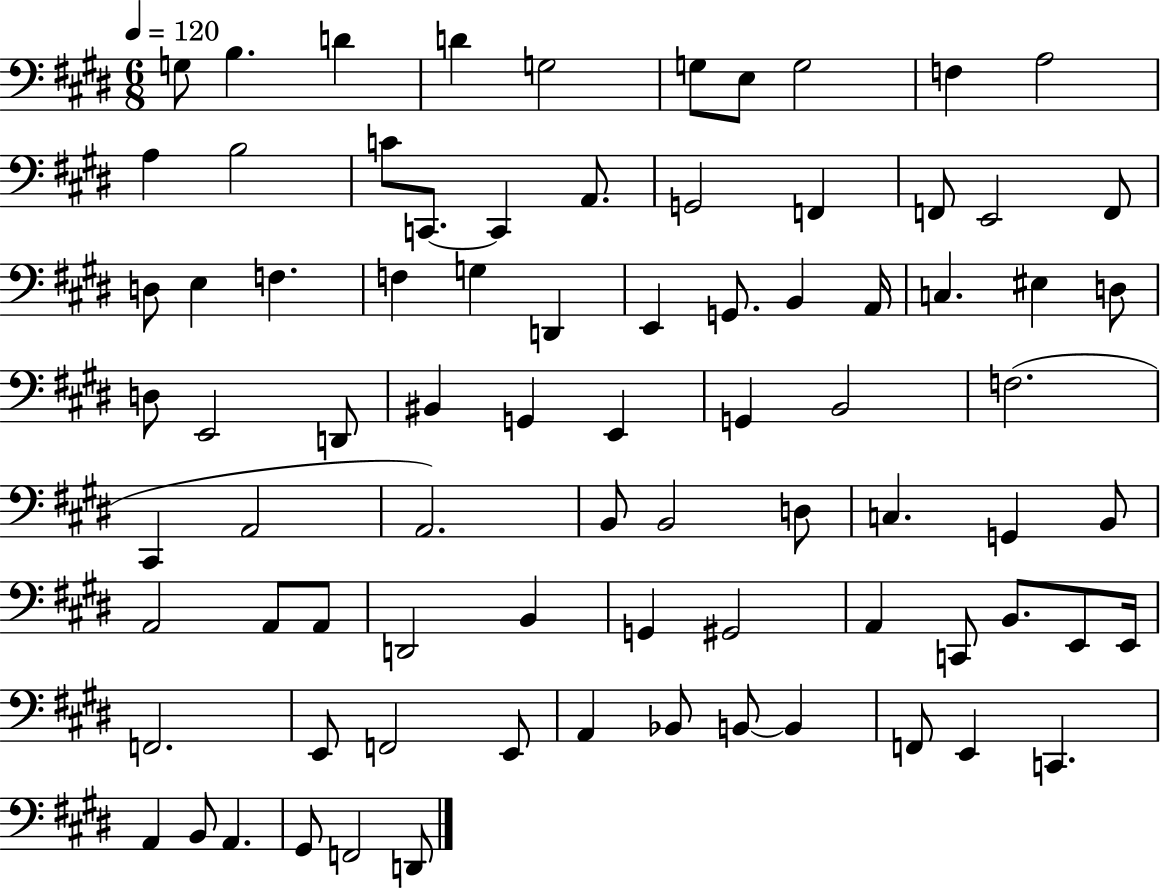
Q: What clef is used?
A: bass